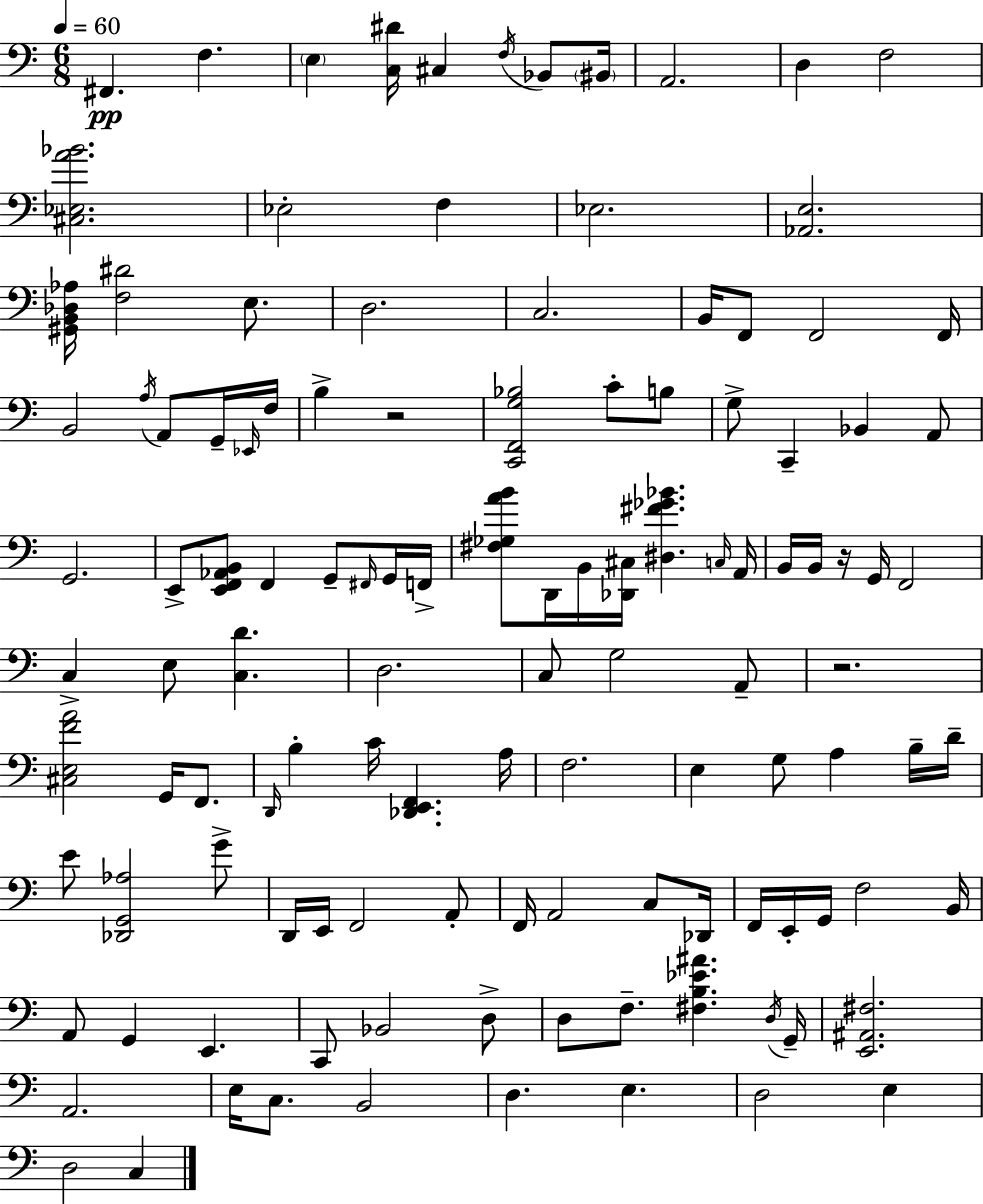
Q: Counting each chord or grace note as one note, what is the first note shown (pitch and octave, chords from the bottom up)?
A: F#2